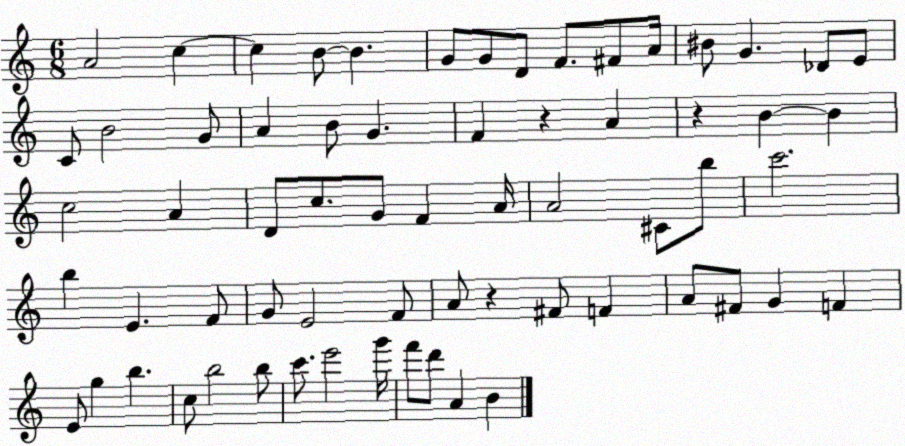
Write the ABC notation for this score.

X:1
T:
M:6/8
L:1/8
K:C
A4 c2- | c2 B- B3 | G G D F3/2 ^F A/2 | ^B G3 _D E |
C B4 G | A2 B G3 | F2 z2 A2 | z2 B2- B2 |
c4 A2 | D c3/2 G F2 A/2 | A4 ^C b | c'6 |
b2 E3 F | G E4 F | A z2 ^F =F2 | A ^F G2 =F2 |
E g2 b3 | c b4 b | c'3/2 e'4 g'/2 | f' d' A2 B2 |]